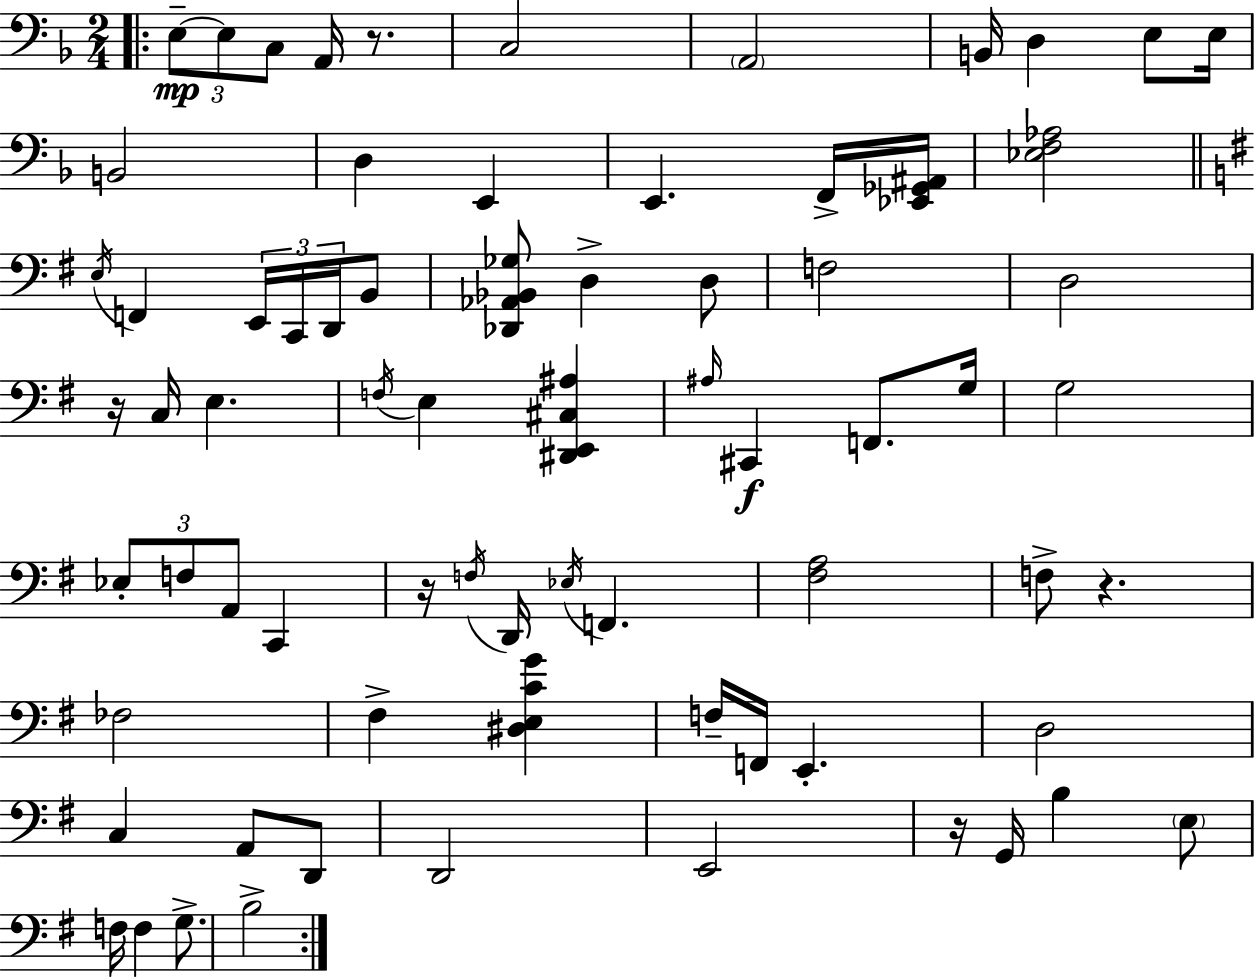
{
  \clef bass
  \numericTimeSignature
  \time 2/4
  \key d \minor
  \repeat volta 2 { \bar ".|:" \tuplet 3/2 { e8--~\mp e8 c8 } a,16 r8. | c2 | \parenthesize a,2 | b,16 d4 e8 e16 | \break b,2 | d4 e,4 | e,4. f,16-> <ees, ges, ais,>16 | <ees f aes>2 | \break \bar "||" \break \key e \minor \acciaccatura { e16 } f,4 \tuplet 3/2 { e,16 c,16 d,16 } b,8 | <des, aes, bes, ges>8 d4-> d8 | f2 | d2 | \break r16 c16 e4. | \acciaccatura { f16 } e4 <dis, e, cis ais>4 | \grace { ais16 } cis,4\f f,8. g16 | g2 | \break \tuplet 3/2 { ees8-. f8 a,8 } c,4 | r16 \acciaccatura { f16 } d,16 \acciaccatura { ees16 } f,4. | <fis a>2 | f8-> r4. | \break fes2 | fis4-> <dis e c' g'>4 | f16-- f,16 e,4.-. | d2 | \break c4 a,8 d,8 | d,2 | e,2 | r16 g,16 b4 \parenthesize e8 | \break f16 f4 g8.-> | b2-> | }
}